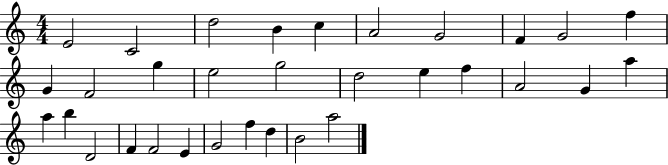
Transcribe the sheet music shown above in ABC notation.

X:1
T:
M:4/4
L:1/8
K:C
E4 C4 | d4 B2 c2 | A4 G4 | F2 G4 f2 |
G2 F4 g2 | e4 g4 | d4 e2 f2 | A4 G2 a2 |
a2 b2 D4 | F2 F4 E2 | G4 f2 d2 | B4 a4 |]